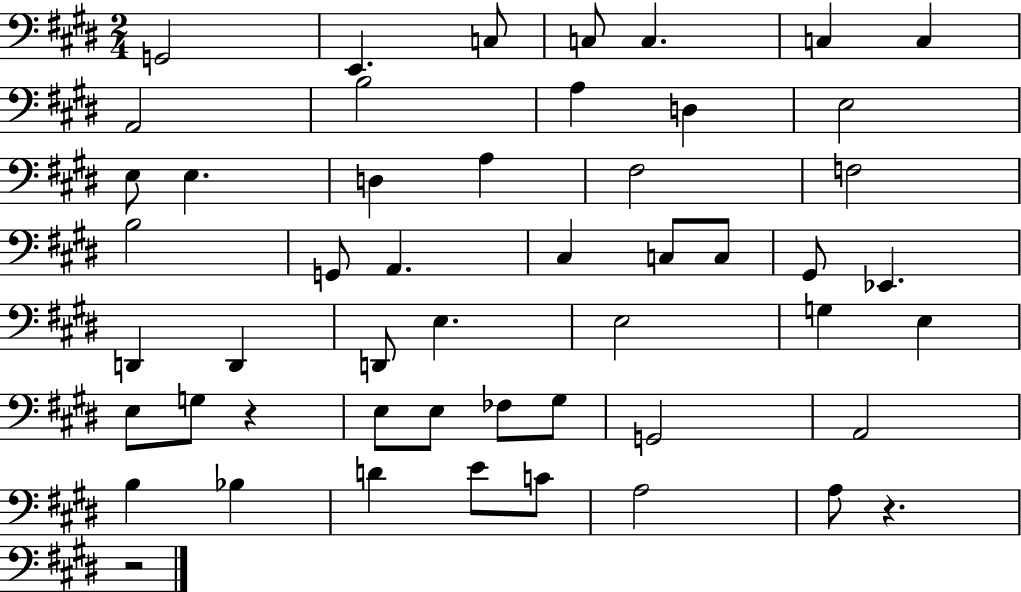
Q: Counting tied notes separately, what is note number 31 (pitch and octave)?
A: E3